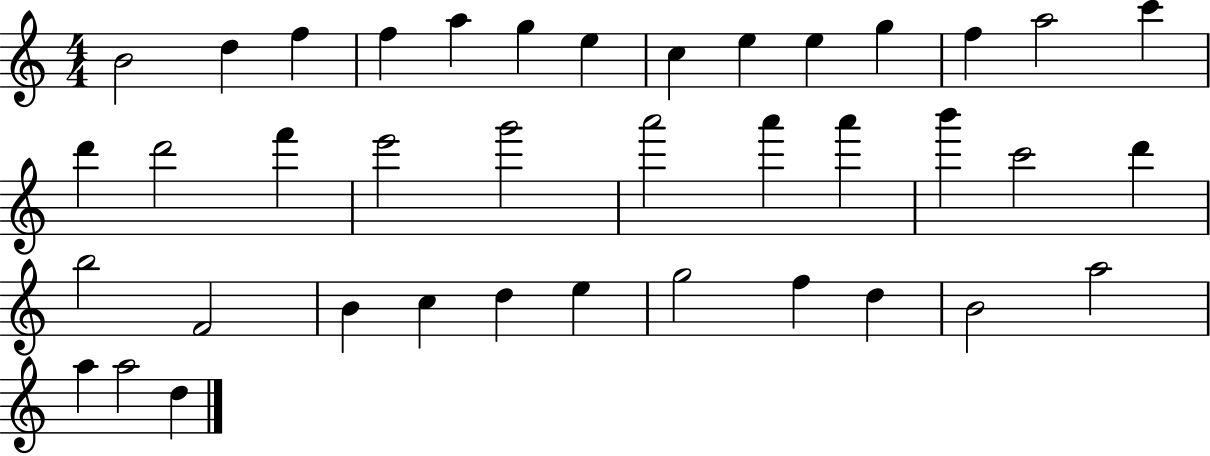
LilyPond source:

{
  \clef treble
  \numericTimeSignature
  \time 4/4
  \key c \major
  b'2 d''4 f''4 | f''4 a''4 g''4 e''4 | c''4 e''4 e''4 g''4 | f''4 a''2 c'''4 | \break d'''4 d'''2 f'''4 | e'''2 g'''2 | a'''2 a'''4 a'''4 | b'''4 c'''2 d'''4 | \break b''2 f'2 | b'4 c''4 d''4 e''4 | g''2 f''4 d''4 | b'2 a''2 | \break a''4 a''2 d''4 | \bar "|."
}